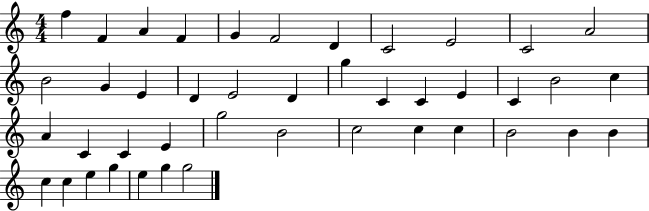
{
  \clef treble
  \numericTimeSignature
  \time 4/4
  \key c \major
  f''4 f'4 a'4 f'4 | g'4 f'2 d'4 | c'2 e'2 | c'2 a'2 | \break b'2 g'4 e'4 | d'4 e'2 d'4 | g''4 c'4 c'4 e'4 | c'4 b'2 c''4 | \break a'4 c'4 c'4 e'4 | g''2 b'2 | c''2 c''4 c''4 | b'2 b'4 b'4 | \break c''4 c''4 e''4 g''4 | e''4 g''4 g''2 | \bar "|."
}